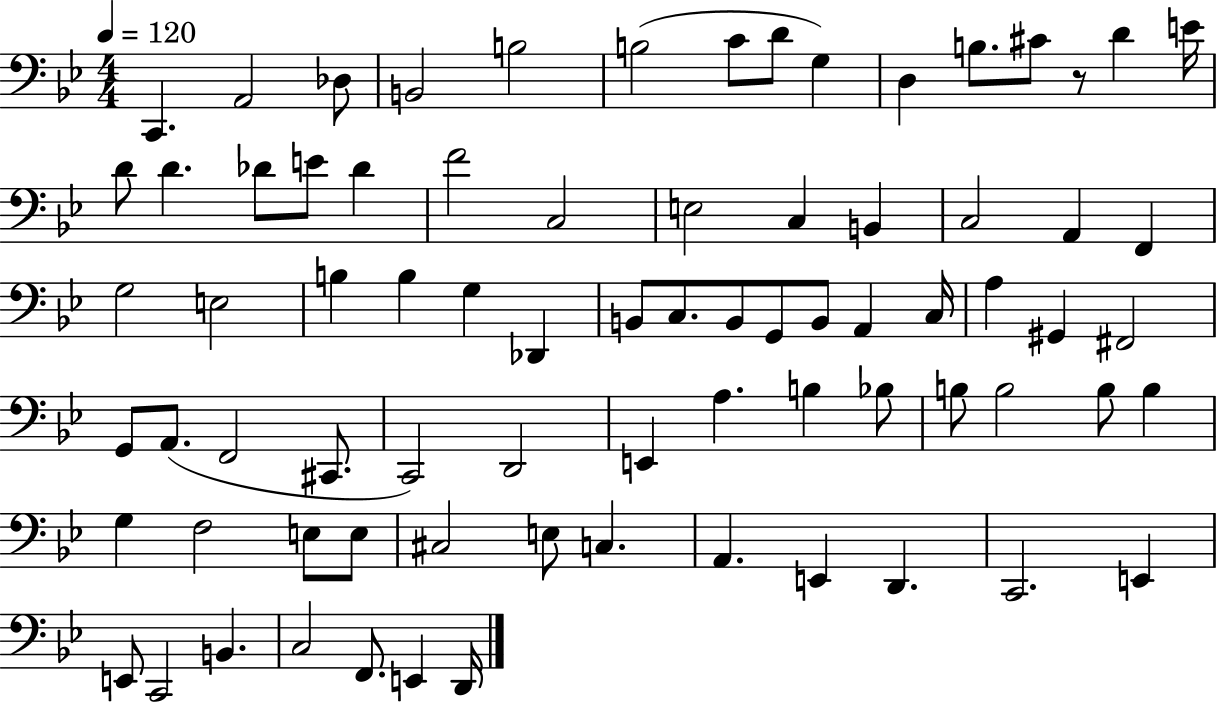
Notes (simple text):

C2/q. A2/h Db3/e B2/h B3/h B3/h C4/e D4/e G3/q D3/q B3/e. C#4/e R/e D4/q E4/s D4/e D4/q. Db4/e E4/e Db4/q F4/h C3/h E3/h C3/q B2/q C3/h A2/q F2/q G3/h E3/h B3/q B3/q G3/q Db2/q B2/e C3/e. B2/e G2/e B2/e A2/q C3/s A3/q G#2/q F#2/h G2/e A2/e. F2/h C#2/e. C2/h D2/h E2/q A3/q. B3/q Bb3/e B3/e B3/h B3/e B3/q G3/q F3/h E3/e E3/e C#3/h E3/e C3/q. A2/q. E2/q D2/q. C2/h. E2/q E2/e C2/h B2/q. C3/h F2/e. E2/q D2/s